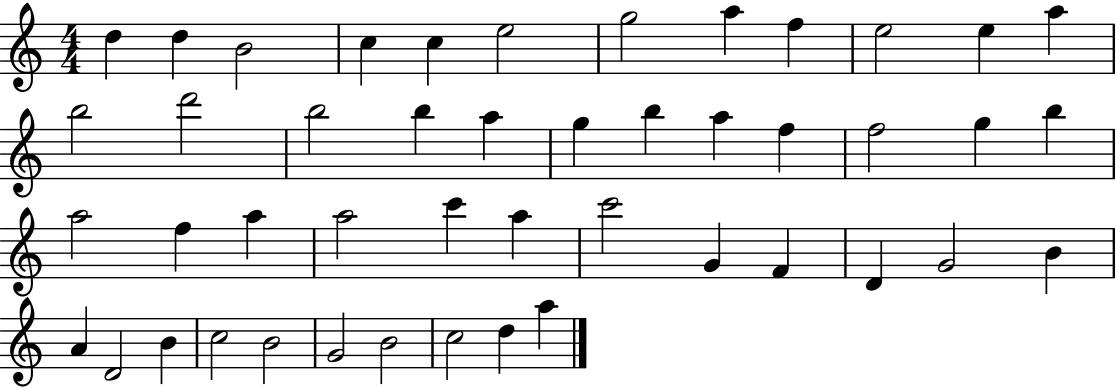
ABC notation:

X:1
T:
M:4/4
L:1/8
K:C
d2 d2 B4 | c2 c2 e4 | g4 a2 f2 | e4 e2 a2 |
b4 d'4 | b4 b2 a2 | g2 b2 a2 f2 | f4 g2 b2 |
a4 f2 a2 | a4 c'2 a2 | c'4 G2 F2 | D2 G4 B2 |
A2 D4 B2 | c4 B4 | G4 B4 | c4 d2 a2 |]